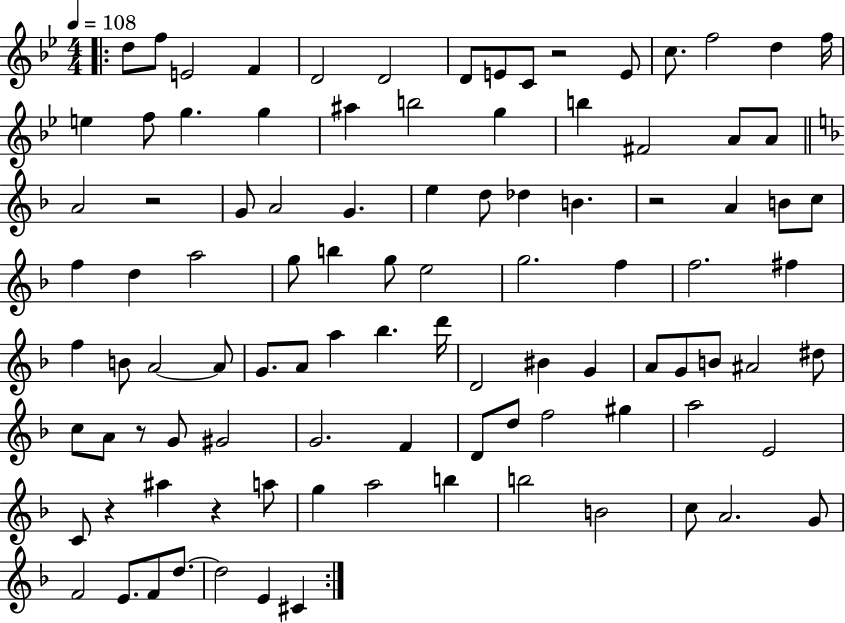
{
  \clef treble
  \numericTimeSignature
  \time 4/4
  \key bes \major
  \tempo 4 = 108
  \repeat volta 2 { \bar ".|:" d''8 f''8 e'2 f'4 | d'2 d'2 | d'8 e'8 c'8 r2 e'8 | c''8. f''2 d''4 f''16 | \break e''4 f''8 g''4. g''4 | ais''4 b''2 g''4 | b''4 fis'2 a'8 a'8 | \bar "||" \break \key d \minor a'2 r2 | g'8 a'2 g'4. | e''4 d''8 des''4 b'4. | r2 a'4 b'8 c''8 | \break f''4 d''4 a''2 | g''8 b''4 g''8 e''2 | g''2. f''4 | f''2. fis''4 | \break f''4 b'8 a'2~ a'8 | g'8. a'8 a''4 bes''4. d'''16 | d'2 bis'4 g'4 | a'8 g'8 b'8 ais'2 dis''8 | \break c''8 a'8 r8 g'8 gis'2 | g'2. f'4 | d'8 d''8 f''2 gis''4 | a''2 e'2 | \break c'8 r4 ais''4 r4 a''8 | g''4 a''2 b''4 | b''2 b'2 | c''8 a'2. g'8 | \break f'2 e'8. f'8 d''8.~ | d''2 e'4 cis'4 | }
}